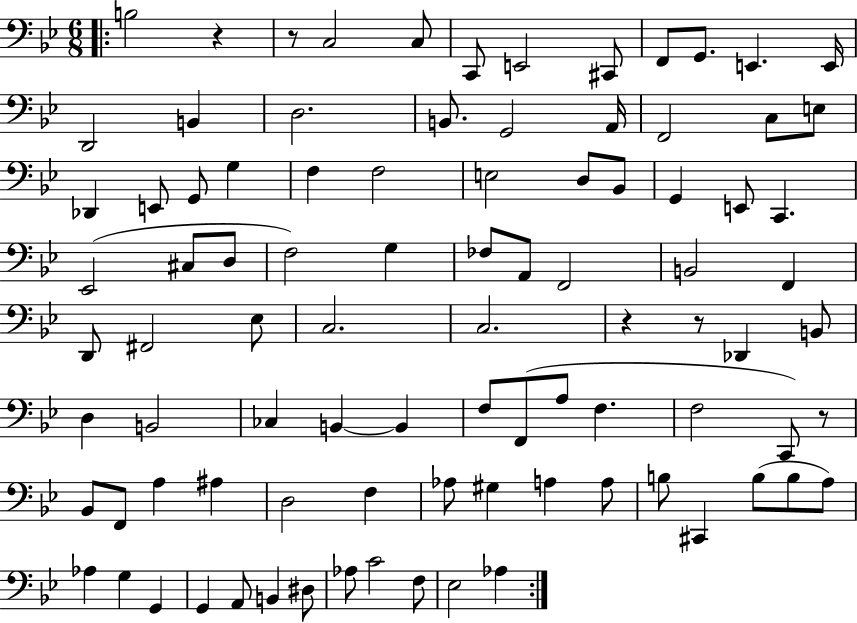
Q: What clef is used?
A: bass